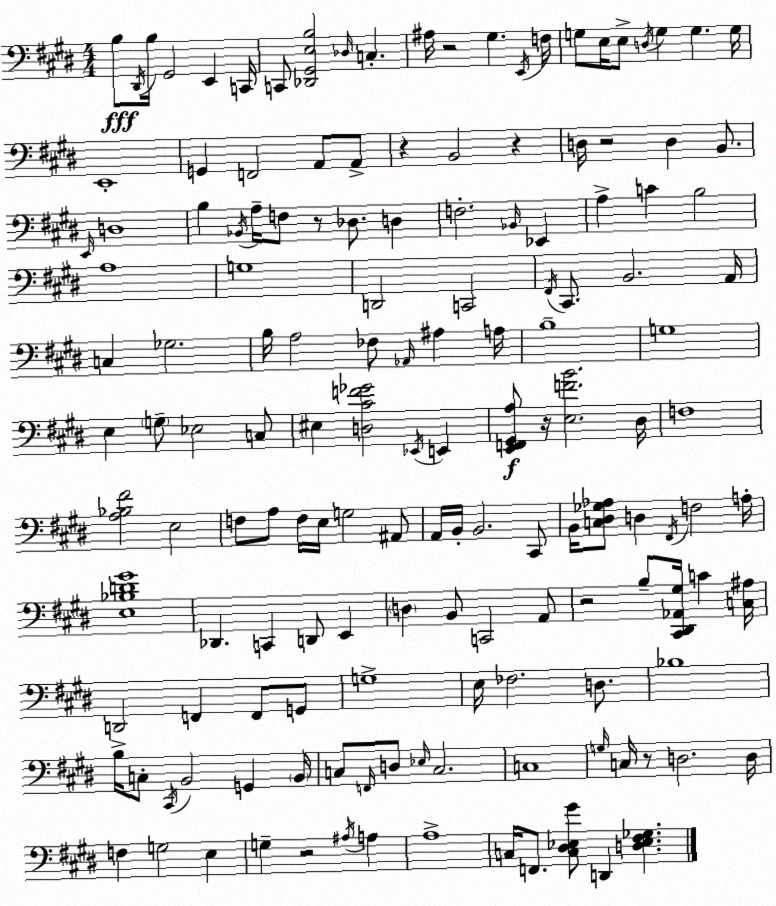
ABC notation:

X:1
T:
M:4/4
L:1/8
K:E clef=bass
!fff!B, {/D,,/2} B,/2 G,,4 E,,2 =C,,/2 | =C,, [_D,,G,,E,B,]4 {_D,/2} .=C,3 | ^A,/2 z4 G,3 {/E,,/2} =F,/2 | =G, E,/2 !accent!E, {/=D,/2} =G,2 =G,3 =G,/2 |
.E,,8 | =G,,2 =F,,4 A,, !accent!A,, | z2 B,,4 z2 | =D,/2 z4 =D,2 B,,3/2 |
{E,,/2} =D,8 | B,2 {/_B,,/2} !tenuto!A,/2 =F, z _D,3/2 =D,2 | .=F,6 {_B,,/2} _E,,2 | !accent!A,2 =C2 B,4 |
A,8 | =G,8 | =D,,4 =C,,4 | {/F,,/2} C,,3/2 B,,6 A,,/2 |
=C,2 _G,6 | B,/2 A,4 _F, {_A,,/2} ^A,2 =A,/2 | !tenuto!B,8 | =G,8 |
E,2 !tenuto!=G, _E,4 =C, | ^E,2 [=D,C=F_G]4 {/_E,,/2} =E,,2 | !f![E,,=F,,G,,A,] z/2 [E,=FB]6 D,/2 | =F,8 |
[A,_B,F]4 E,4 | =F, A, =F,/2 E,/2 =G,4 ^A,, | A,,/2 .B,,/2 B,,6 C,, | B,,/2 [=C,D,_G,_A,] =D,2 {/F,,/2} =F,4 .=A,/2 |
[E,_B,=DG]8 | _D,,3 =C,,2 =D,, E,,2 | =D,2 B,, =C,,4 A,, | z4 !tenuto!B, [C,,D,,_A,,G,]/2 =C2 [=C,^A,]/2 |
=D,,4 =F,,2 =F,, =G,, | !accent!=G,8 | E,/2 _F,6 =D,3/2 | _B,8 |
!accent!B,/2 .=C, {/^C,,/2} B,,4 =G,,2 B,,/2 | =C, {=F,,/2} =D, {_E,/2} =C,6 | =C,8 | {=G,/2} =C,/2 z =D,6 =D,/2 |
=F,2 =G,4 E,2 | !tenuto!=G,2 z4 {/^A,/2} =A,2 | !accent!A,8 | =C,/2 =F,,3/2 [=C,D,_E,G] =D,,2 [=D,_E,^F,_G,]3 |]